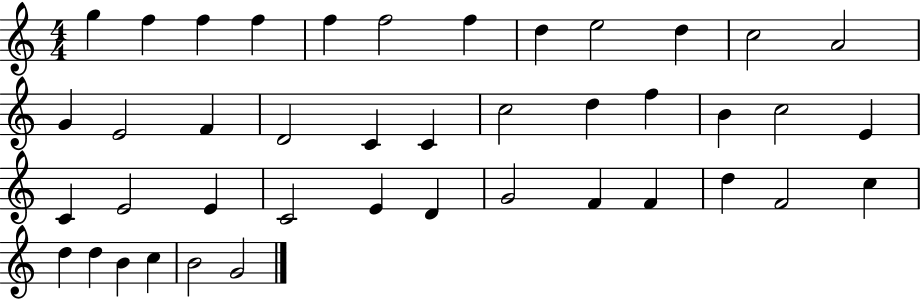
G5/q F5/q F5/q F5/q F5/q F5/h F5/q D5/q E5/h D5/q C5/h A4/h G4/q E4/h F4/q D4/h C4/q C4/q C5/h D5/q F5/q B4/q C5/h E4/q C4/q E4/h E4/q C4/h E4/q D4/q G4/h F4/q F4/q D5/q F4/h C5/q D5/q D5/q B4/q C5/q B4/h G4/h